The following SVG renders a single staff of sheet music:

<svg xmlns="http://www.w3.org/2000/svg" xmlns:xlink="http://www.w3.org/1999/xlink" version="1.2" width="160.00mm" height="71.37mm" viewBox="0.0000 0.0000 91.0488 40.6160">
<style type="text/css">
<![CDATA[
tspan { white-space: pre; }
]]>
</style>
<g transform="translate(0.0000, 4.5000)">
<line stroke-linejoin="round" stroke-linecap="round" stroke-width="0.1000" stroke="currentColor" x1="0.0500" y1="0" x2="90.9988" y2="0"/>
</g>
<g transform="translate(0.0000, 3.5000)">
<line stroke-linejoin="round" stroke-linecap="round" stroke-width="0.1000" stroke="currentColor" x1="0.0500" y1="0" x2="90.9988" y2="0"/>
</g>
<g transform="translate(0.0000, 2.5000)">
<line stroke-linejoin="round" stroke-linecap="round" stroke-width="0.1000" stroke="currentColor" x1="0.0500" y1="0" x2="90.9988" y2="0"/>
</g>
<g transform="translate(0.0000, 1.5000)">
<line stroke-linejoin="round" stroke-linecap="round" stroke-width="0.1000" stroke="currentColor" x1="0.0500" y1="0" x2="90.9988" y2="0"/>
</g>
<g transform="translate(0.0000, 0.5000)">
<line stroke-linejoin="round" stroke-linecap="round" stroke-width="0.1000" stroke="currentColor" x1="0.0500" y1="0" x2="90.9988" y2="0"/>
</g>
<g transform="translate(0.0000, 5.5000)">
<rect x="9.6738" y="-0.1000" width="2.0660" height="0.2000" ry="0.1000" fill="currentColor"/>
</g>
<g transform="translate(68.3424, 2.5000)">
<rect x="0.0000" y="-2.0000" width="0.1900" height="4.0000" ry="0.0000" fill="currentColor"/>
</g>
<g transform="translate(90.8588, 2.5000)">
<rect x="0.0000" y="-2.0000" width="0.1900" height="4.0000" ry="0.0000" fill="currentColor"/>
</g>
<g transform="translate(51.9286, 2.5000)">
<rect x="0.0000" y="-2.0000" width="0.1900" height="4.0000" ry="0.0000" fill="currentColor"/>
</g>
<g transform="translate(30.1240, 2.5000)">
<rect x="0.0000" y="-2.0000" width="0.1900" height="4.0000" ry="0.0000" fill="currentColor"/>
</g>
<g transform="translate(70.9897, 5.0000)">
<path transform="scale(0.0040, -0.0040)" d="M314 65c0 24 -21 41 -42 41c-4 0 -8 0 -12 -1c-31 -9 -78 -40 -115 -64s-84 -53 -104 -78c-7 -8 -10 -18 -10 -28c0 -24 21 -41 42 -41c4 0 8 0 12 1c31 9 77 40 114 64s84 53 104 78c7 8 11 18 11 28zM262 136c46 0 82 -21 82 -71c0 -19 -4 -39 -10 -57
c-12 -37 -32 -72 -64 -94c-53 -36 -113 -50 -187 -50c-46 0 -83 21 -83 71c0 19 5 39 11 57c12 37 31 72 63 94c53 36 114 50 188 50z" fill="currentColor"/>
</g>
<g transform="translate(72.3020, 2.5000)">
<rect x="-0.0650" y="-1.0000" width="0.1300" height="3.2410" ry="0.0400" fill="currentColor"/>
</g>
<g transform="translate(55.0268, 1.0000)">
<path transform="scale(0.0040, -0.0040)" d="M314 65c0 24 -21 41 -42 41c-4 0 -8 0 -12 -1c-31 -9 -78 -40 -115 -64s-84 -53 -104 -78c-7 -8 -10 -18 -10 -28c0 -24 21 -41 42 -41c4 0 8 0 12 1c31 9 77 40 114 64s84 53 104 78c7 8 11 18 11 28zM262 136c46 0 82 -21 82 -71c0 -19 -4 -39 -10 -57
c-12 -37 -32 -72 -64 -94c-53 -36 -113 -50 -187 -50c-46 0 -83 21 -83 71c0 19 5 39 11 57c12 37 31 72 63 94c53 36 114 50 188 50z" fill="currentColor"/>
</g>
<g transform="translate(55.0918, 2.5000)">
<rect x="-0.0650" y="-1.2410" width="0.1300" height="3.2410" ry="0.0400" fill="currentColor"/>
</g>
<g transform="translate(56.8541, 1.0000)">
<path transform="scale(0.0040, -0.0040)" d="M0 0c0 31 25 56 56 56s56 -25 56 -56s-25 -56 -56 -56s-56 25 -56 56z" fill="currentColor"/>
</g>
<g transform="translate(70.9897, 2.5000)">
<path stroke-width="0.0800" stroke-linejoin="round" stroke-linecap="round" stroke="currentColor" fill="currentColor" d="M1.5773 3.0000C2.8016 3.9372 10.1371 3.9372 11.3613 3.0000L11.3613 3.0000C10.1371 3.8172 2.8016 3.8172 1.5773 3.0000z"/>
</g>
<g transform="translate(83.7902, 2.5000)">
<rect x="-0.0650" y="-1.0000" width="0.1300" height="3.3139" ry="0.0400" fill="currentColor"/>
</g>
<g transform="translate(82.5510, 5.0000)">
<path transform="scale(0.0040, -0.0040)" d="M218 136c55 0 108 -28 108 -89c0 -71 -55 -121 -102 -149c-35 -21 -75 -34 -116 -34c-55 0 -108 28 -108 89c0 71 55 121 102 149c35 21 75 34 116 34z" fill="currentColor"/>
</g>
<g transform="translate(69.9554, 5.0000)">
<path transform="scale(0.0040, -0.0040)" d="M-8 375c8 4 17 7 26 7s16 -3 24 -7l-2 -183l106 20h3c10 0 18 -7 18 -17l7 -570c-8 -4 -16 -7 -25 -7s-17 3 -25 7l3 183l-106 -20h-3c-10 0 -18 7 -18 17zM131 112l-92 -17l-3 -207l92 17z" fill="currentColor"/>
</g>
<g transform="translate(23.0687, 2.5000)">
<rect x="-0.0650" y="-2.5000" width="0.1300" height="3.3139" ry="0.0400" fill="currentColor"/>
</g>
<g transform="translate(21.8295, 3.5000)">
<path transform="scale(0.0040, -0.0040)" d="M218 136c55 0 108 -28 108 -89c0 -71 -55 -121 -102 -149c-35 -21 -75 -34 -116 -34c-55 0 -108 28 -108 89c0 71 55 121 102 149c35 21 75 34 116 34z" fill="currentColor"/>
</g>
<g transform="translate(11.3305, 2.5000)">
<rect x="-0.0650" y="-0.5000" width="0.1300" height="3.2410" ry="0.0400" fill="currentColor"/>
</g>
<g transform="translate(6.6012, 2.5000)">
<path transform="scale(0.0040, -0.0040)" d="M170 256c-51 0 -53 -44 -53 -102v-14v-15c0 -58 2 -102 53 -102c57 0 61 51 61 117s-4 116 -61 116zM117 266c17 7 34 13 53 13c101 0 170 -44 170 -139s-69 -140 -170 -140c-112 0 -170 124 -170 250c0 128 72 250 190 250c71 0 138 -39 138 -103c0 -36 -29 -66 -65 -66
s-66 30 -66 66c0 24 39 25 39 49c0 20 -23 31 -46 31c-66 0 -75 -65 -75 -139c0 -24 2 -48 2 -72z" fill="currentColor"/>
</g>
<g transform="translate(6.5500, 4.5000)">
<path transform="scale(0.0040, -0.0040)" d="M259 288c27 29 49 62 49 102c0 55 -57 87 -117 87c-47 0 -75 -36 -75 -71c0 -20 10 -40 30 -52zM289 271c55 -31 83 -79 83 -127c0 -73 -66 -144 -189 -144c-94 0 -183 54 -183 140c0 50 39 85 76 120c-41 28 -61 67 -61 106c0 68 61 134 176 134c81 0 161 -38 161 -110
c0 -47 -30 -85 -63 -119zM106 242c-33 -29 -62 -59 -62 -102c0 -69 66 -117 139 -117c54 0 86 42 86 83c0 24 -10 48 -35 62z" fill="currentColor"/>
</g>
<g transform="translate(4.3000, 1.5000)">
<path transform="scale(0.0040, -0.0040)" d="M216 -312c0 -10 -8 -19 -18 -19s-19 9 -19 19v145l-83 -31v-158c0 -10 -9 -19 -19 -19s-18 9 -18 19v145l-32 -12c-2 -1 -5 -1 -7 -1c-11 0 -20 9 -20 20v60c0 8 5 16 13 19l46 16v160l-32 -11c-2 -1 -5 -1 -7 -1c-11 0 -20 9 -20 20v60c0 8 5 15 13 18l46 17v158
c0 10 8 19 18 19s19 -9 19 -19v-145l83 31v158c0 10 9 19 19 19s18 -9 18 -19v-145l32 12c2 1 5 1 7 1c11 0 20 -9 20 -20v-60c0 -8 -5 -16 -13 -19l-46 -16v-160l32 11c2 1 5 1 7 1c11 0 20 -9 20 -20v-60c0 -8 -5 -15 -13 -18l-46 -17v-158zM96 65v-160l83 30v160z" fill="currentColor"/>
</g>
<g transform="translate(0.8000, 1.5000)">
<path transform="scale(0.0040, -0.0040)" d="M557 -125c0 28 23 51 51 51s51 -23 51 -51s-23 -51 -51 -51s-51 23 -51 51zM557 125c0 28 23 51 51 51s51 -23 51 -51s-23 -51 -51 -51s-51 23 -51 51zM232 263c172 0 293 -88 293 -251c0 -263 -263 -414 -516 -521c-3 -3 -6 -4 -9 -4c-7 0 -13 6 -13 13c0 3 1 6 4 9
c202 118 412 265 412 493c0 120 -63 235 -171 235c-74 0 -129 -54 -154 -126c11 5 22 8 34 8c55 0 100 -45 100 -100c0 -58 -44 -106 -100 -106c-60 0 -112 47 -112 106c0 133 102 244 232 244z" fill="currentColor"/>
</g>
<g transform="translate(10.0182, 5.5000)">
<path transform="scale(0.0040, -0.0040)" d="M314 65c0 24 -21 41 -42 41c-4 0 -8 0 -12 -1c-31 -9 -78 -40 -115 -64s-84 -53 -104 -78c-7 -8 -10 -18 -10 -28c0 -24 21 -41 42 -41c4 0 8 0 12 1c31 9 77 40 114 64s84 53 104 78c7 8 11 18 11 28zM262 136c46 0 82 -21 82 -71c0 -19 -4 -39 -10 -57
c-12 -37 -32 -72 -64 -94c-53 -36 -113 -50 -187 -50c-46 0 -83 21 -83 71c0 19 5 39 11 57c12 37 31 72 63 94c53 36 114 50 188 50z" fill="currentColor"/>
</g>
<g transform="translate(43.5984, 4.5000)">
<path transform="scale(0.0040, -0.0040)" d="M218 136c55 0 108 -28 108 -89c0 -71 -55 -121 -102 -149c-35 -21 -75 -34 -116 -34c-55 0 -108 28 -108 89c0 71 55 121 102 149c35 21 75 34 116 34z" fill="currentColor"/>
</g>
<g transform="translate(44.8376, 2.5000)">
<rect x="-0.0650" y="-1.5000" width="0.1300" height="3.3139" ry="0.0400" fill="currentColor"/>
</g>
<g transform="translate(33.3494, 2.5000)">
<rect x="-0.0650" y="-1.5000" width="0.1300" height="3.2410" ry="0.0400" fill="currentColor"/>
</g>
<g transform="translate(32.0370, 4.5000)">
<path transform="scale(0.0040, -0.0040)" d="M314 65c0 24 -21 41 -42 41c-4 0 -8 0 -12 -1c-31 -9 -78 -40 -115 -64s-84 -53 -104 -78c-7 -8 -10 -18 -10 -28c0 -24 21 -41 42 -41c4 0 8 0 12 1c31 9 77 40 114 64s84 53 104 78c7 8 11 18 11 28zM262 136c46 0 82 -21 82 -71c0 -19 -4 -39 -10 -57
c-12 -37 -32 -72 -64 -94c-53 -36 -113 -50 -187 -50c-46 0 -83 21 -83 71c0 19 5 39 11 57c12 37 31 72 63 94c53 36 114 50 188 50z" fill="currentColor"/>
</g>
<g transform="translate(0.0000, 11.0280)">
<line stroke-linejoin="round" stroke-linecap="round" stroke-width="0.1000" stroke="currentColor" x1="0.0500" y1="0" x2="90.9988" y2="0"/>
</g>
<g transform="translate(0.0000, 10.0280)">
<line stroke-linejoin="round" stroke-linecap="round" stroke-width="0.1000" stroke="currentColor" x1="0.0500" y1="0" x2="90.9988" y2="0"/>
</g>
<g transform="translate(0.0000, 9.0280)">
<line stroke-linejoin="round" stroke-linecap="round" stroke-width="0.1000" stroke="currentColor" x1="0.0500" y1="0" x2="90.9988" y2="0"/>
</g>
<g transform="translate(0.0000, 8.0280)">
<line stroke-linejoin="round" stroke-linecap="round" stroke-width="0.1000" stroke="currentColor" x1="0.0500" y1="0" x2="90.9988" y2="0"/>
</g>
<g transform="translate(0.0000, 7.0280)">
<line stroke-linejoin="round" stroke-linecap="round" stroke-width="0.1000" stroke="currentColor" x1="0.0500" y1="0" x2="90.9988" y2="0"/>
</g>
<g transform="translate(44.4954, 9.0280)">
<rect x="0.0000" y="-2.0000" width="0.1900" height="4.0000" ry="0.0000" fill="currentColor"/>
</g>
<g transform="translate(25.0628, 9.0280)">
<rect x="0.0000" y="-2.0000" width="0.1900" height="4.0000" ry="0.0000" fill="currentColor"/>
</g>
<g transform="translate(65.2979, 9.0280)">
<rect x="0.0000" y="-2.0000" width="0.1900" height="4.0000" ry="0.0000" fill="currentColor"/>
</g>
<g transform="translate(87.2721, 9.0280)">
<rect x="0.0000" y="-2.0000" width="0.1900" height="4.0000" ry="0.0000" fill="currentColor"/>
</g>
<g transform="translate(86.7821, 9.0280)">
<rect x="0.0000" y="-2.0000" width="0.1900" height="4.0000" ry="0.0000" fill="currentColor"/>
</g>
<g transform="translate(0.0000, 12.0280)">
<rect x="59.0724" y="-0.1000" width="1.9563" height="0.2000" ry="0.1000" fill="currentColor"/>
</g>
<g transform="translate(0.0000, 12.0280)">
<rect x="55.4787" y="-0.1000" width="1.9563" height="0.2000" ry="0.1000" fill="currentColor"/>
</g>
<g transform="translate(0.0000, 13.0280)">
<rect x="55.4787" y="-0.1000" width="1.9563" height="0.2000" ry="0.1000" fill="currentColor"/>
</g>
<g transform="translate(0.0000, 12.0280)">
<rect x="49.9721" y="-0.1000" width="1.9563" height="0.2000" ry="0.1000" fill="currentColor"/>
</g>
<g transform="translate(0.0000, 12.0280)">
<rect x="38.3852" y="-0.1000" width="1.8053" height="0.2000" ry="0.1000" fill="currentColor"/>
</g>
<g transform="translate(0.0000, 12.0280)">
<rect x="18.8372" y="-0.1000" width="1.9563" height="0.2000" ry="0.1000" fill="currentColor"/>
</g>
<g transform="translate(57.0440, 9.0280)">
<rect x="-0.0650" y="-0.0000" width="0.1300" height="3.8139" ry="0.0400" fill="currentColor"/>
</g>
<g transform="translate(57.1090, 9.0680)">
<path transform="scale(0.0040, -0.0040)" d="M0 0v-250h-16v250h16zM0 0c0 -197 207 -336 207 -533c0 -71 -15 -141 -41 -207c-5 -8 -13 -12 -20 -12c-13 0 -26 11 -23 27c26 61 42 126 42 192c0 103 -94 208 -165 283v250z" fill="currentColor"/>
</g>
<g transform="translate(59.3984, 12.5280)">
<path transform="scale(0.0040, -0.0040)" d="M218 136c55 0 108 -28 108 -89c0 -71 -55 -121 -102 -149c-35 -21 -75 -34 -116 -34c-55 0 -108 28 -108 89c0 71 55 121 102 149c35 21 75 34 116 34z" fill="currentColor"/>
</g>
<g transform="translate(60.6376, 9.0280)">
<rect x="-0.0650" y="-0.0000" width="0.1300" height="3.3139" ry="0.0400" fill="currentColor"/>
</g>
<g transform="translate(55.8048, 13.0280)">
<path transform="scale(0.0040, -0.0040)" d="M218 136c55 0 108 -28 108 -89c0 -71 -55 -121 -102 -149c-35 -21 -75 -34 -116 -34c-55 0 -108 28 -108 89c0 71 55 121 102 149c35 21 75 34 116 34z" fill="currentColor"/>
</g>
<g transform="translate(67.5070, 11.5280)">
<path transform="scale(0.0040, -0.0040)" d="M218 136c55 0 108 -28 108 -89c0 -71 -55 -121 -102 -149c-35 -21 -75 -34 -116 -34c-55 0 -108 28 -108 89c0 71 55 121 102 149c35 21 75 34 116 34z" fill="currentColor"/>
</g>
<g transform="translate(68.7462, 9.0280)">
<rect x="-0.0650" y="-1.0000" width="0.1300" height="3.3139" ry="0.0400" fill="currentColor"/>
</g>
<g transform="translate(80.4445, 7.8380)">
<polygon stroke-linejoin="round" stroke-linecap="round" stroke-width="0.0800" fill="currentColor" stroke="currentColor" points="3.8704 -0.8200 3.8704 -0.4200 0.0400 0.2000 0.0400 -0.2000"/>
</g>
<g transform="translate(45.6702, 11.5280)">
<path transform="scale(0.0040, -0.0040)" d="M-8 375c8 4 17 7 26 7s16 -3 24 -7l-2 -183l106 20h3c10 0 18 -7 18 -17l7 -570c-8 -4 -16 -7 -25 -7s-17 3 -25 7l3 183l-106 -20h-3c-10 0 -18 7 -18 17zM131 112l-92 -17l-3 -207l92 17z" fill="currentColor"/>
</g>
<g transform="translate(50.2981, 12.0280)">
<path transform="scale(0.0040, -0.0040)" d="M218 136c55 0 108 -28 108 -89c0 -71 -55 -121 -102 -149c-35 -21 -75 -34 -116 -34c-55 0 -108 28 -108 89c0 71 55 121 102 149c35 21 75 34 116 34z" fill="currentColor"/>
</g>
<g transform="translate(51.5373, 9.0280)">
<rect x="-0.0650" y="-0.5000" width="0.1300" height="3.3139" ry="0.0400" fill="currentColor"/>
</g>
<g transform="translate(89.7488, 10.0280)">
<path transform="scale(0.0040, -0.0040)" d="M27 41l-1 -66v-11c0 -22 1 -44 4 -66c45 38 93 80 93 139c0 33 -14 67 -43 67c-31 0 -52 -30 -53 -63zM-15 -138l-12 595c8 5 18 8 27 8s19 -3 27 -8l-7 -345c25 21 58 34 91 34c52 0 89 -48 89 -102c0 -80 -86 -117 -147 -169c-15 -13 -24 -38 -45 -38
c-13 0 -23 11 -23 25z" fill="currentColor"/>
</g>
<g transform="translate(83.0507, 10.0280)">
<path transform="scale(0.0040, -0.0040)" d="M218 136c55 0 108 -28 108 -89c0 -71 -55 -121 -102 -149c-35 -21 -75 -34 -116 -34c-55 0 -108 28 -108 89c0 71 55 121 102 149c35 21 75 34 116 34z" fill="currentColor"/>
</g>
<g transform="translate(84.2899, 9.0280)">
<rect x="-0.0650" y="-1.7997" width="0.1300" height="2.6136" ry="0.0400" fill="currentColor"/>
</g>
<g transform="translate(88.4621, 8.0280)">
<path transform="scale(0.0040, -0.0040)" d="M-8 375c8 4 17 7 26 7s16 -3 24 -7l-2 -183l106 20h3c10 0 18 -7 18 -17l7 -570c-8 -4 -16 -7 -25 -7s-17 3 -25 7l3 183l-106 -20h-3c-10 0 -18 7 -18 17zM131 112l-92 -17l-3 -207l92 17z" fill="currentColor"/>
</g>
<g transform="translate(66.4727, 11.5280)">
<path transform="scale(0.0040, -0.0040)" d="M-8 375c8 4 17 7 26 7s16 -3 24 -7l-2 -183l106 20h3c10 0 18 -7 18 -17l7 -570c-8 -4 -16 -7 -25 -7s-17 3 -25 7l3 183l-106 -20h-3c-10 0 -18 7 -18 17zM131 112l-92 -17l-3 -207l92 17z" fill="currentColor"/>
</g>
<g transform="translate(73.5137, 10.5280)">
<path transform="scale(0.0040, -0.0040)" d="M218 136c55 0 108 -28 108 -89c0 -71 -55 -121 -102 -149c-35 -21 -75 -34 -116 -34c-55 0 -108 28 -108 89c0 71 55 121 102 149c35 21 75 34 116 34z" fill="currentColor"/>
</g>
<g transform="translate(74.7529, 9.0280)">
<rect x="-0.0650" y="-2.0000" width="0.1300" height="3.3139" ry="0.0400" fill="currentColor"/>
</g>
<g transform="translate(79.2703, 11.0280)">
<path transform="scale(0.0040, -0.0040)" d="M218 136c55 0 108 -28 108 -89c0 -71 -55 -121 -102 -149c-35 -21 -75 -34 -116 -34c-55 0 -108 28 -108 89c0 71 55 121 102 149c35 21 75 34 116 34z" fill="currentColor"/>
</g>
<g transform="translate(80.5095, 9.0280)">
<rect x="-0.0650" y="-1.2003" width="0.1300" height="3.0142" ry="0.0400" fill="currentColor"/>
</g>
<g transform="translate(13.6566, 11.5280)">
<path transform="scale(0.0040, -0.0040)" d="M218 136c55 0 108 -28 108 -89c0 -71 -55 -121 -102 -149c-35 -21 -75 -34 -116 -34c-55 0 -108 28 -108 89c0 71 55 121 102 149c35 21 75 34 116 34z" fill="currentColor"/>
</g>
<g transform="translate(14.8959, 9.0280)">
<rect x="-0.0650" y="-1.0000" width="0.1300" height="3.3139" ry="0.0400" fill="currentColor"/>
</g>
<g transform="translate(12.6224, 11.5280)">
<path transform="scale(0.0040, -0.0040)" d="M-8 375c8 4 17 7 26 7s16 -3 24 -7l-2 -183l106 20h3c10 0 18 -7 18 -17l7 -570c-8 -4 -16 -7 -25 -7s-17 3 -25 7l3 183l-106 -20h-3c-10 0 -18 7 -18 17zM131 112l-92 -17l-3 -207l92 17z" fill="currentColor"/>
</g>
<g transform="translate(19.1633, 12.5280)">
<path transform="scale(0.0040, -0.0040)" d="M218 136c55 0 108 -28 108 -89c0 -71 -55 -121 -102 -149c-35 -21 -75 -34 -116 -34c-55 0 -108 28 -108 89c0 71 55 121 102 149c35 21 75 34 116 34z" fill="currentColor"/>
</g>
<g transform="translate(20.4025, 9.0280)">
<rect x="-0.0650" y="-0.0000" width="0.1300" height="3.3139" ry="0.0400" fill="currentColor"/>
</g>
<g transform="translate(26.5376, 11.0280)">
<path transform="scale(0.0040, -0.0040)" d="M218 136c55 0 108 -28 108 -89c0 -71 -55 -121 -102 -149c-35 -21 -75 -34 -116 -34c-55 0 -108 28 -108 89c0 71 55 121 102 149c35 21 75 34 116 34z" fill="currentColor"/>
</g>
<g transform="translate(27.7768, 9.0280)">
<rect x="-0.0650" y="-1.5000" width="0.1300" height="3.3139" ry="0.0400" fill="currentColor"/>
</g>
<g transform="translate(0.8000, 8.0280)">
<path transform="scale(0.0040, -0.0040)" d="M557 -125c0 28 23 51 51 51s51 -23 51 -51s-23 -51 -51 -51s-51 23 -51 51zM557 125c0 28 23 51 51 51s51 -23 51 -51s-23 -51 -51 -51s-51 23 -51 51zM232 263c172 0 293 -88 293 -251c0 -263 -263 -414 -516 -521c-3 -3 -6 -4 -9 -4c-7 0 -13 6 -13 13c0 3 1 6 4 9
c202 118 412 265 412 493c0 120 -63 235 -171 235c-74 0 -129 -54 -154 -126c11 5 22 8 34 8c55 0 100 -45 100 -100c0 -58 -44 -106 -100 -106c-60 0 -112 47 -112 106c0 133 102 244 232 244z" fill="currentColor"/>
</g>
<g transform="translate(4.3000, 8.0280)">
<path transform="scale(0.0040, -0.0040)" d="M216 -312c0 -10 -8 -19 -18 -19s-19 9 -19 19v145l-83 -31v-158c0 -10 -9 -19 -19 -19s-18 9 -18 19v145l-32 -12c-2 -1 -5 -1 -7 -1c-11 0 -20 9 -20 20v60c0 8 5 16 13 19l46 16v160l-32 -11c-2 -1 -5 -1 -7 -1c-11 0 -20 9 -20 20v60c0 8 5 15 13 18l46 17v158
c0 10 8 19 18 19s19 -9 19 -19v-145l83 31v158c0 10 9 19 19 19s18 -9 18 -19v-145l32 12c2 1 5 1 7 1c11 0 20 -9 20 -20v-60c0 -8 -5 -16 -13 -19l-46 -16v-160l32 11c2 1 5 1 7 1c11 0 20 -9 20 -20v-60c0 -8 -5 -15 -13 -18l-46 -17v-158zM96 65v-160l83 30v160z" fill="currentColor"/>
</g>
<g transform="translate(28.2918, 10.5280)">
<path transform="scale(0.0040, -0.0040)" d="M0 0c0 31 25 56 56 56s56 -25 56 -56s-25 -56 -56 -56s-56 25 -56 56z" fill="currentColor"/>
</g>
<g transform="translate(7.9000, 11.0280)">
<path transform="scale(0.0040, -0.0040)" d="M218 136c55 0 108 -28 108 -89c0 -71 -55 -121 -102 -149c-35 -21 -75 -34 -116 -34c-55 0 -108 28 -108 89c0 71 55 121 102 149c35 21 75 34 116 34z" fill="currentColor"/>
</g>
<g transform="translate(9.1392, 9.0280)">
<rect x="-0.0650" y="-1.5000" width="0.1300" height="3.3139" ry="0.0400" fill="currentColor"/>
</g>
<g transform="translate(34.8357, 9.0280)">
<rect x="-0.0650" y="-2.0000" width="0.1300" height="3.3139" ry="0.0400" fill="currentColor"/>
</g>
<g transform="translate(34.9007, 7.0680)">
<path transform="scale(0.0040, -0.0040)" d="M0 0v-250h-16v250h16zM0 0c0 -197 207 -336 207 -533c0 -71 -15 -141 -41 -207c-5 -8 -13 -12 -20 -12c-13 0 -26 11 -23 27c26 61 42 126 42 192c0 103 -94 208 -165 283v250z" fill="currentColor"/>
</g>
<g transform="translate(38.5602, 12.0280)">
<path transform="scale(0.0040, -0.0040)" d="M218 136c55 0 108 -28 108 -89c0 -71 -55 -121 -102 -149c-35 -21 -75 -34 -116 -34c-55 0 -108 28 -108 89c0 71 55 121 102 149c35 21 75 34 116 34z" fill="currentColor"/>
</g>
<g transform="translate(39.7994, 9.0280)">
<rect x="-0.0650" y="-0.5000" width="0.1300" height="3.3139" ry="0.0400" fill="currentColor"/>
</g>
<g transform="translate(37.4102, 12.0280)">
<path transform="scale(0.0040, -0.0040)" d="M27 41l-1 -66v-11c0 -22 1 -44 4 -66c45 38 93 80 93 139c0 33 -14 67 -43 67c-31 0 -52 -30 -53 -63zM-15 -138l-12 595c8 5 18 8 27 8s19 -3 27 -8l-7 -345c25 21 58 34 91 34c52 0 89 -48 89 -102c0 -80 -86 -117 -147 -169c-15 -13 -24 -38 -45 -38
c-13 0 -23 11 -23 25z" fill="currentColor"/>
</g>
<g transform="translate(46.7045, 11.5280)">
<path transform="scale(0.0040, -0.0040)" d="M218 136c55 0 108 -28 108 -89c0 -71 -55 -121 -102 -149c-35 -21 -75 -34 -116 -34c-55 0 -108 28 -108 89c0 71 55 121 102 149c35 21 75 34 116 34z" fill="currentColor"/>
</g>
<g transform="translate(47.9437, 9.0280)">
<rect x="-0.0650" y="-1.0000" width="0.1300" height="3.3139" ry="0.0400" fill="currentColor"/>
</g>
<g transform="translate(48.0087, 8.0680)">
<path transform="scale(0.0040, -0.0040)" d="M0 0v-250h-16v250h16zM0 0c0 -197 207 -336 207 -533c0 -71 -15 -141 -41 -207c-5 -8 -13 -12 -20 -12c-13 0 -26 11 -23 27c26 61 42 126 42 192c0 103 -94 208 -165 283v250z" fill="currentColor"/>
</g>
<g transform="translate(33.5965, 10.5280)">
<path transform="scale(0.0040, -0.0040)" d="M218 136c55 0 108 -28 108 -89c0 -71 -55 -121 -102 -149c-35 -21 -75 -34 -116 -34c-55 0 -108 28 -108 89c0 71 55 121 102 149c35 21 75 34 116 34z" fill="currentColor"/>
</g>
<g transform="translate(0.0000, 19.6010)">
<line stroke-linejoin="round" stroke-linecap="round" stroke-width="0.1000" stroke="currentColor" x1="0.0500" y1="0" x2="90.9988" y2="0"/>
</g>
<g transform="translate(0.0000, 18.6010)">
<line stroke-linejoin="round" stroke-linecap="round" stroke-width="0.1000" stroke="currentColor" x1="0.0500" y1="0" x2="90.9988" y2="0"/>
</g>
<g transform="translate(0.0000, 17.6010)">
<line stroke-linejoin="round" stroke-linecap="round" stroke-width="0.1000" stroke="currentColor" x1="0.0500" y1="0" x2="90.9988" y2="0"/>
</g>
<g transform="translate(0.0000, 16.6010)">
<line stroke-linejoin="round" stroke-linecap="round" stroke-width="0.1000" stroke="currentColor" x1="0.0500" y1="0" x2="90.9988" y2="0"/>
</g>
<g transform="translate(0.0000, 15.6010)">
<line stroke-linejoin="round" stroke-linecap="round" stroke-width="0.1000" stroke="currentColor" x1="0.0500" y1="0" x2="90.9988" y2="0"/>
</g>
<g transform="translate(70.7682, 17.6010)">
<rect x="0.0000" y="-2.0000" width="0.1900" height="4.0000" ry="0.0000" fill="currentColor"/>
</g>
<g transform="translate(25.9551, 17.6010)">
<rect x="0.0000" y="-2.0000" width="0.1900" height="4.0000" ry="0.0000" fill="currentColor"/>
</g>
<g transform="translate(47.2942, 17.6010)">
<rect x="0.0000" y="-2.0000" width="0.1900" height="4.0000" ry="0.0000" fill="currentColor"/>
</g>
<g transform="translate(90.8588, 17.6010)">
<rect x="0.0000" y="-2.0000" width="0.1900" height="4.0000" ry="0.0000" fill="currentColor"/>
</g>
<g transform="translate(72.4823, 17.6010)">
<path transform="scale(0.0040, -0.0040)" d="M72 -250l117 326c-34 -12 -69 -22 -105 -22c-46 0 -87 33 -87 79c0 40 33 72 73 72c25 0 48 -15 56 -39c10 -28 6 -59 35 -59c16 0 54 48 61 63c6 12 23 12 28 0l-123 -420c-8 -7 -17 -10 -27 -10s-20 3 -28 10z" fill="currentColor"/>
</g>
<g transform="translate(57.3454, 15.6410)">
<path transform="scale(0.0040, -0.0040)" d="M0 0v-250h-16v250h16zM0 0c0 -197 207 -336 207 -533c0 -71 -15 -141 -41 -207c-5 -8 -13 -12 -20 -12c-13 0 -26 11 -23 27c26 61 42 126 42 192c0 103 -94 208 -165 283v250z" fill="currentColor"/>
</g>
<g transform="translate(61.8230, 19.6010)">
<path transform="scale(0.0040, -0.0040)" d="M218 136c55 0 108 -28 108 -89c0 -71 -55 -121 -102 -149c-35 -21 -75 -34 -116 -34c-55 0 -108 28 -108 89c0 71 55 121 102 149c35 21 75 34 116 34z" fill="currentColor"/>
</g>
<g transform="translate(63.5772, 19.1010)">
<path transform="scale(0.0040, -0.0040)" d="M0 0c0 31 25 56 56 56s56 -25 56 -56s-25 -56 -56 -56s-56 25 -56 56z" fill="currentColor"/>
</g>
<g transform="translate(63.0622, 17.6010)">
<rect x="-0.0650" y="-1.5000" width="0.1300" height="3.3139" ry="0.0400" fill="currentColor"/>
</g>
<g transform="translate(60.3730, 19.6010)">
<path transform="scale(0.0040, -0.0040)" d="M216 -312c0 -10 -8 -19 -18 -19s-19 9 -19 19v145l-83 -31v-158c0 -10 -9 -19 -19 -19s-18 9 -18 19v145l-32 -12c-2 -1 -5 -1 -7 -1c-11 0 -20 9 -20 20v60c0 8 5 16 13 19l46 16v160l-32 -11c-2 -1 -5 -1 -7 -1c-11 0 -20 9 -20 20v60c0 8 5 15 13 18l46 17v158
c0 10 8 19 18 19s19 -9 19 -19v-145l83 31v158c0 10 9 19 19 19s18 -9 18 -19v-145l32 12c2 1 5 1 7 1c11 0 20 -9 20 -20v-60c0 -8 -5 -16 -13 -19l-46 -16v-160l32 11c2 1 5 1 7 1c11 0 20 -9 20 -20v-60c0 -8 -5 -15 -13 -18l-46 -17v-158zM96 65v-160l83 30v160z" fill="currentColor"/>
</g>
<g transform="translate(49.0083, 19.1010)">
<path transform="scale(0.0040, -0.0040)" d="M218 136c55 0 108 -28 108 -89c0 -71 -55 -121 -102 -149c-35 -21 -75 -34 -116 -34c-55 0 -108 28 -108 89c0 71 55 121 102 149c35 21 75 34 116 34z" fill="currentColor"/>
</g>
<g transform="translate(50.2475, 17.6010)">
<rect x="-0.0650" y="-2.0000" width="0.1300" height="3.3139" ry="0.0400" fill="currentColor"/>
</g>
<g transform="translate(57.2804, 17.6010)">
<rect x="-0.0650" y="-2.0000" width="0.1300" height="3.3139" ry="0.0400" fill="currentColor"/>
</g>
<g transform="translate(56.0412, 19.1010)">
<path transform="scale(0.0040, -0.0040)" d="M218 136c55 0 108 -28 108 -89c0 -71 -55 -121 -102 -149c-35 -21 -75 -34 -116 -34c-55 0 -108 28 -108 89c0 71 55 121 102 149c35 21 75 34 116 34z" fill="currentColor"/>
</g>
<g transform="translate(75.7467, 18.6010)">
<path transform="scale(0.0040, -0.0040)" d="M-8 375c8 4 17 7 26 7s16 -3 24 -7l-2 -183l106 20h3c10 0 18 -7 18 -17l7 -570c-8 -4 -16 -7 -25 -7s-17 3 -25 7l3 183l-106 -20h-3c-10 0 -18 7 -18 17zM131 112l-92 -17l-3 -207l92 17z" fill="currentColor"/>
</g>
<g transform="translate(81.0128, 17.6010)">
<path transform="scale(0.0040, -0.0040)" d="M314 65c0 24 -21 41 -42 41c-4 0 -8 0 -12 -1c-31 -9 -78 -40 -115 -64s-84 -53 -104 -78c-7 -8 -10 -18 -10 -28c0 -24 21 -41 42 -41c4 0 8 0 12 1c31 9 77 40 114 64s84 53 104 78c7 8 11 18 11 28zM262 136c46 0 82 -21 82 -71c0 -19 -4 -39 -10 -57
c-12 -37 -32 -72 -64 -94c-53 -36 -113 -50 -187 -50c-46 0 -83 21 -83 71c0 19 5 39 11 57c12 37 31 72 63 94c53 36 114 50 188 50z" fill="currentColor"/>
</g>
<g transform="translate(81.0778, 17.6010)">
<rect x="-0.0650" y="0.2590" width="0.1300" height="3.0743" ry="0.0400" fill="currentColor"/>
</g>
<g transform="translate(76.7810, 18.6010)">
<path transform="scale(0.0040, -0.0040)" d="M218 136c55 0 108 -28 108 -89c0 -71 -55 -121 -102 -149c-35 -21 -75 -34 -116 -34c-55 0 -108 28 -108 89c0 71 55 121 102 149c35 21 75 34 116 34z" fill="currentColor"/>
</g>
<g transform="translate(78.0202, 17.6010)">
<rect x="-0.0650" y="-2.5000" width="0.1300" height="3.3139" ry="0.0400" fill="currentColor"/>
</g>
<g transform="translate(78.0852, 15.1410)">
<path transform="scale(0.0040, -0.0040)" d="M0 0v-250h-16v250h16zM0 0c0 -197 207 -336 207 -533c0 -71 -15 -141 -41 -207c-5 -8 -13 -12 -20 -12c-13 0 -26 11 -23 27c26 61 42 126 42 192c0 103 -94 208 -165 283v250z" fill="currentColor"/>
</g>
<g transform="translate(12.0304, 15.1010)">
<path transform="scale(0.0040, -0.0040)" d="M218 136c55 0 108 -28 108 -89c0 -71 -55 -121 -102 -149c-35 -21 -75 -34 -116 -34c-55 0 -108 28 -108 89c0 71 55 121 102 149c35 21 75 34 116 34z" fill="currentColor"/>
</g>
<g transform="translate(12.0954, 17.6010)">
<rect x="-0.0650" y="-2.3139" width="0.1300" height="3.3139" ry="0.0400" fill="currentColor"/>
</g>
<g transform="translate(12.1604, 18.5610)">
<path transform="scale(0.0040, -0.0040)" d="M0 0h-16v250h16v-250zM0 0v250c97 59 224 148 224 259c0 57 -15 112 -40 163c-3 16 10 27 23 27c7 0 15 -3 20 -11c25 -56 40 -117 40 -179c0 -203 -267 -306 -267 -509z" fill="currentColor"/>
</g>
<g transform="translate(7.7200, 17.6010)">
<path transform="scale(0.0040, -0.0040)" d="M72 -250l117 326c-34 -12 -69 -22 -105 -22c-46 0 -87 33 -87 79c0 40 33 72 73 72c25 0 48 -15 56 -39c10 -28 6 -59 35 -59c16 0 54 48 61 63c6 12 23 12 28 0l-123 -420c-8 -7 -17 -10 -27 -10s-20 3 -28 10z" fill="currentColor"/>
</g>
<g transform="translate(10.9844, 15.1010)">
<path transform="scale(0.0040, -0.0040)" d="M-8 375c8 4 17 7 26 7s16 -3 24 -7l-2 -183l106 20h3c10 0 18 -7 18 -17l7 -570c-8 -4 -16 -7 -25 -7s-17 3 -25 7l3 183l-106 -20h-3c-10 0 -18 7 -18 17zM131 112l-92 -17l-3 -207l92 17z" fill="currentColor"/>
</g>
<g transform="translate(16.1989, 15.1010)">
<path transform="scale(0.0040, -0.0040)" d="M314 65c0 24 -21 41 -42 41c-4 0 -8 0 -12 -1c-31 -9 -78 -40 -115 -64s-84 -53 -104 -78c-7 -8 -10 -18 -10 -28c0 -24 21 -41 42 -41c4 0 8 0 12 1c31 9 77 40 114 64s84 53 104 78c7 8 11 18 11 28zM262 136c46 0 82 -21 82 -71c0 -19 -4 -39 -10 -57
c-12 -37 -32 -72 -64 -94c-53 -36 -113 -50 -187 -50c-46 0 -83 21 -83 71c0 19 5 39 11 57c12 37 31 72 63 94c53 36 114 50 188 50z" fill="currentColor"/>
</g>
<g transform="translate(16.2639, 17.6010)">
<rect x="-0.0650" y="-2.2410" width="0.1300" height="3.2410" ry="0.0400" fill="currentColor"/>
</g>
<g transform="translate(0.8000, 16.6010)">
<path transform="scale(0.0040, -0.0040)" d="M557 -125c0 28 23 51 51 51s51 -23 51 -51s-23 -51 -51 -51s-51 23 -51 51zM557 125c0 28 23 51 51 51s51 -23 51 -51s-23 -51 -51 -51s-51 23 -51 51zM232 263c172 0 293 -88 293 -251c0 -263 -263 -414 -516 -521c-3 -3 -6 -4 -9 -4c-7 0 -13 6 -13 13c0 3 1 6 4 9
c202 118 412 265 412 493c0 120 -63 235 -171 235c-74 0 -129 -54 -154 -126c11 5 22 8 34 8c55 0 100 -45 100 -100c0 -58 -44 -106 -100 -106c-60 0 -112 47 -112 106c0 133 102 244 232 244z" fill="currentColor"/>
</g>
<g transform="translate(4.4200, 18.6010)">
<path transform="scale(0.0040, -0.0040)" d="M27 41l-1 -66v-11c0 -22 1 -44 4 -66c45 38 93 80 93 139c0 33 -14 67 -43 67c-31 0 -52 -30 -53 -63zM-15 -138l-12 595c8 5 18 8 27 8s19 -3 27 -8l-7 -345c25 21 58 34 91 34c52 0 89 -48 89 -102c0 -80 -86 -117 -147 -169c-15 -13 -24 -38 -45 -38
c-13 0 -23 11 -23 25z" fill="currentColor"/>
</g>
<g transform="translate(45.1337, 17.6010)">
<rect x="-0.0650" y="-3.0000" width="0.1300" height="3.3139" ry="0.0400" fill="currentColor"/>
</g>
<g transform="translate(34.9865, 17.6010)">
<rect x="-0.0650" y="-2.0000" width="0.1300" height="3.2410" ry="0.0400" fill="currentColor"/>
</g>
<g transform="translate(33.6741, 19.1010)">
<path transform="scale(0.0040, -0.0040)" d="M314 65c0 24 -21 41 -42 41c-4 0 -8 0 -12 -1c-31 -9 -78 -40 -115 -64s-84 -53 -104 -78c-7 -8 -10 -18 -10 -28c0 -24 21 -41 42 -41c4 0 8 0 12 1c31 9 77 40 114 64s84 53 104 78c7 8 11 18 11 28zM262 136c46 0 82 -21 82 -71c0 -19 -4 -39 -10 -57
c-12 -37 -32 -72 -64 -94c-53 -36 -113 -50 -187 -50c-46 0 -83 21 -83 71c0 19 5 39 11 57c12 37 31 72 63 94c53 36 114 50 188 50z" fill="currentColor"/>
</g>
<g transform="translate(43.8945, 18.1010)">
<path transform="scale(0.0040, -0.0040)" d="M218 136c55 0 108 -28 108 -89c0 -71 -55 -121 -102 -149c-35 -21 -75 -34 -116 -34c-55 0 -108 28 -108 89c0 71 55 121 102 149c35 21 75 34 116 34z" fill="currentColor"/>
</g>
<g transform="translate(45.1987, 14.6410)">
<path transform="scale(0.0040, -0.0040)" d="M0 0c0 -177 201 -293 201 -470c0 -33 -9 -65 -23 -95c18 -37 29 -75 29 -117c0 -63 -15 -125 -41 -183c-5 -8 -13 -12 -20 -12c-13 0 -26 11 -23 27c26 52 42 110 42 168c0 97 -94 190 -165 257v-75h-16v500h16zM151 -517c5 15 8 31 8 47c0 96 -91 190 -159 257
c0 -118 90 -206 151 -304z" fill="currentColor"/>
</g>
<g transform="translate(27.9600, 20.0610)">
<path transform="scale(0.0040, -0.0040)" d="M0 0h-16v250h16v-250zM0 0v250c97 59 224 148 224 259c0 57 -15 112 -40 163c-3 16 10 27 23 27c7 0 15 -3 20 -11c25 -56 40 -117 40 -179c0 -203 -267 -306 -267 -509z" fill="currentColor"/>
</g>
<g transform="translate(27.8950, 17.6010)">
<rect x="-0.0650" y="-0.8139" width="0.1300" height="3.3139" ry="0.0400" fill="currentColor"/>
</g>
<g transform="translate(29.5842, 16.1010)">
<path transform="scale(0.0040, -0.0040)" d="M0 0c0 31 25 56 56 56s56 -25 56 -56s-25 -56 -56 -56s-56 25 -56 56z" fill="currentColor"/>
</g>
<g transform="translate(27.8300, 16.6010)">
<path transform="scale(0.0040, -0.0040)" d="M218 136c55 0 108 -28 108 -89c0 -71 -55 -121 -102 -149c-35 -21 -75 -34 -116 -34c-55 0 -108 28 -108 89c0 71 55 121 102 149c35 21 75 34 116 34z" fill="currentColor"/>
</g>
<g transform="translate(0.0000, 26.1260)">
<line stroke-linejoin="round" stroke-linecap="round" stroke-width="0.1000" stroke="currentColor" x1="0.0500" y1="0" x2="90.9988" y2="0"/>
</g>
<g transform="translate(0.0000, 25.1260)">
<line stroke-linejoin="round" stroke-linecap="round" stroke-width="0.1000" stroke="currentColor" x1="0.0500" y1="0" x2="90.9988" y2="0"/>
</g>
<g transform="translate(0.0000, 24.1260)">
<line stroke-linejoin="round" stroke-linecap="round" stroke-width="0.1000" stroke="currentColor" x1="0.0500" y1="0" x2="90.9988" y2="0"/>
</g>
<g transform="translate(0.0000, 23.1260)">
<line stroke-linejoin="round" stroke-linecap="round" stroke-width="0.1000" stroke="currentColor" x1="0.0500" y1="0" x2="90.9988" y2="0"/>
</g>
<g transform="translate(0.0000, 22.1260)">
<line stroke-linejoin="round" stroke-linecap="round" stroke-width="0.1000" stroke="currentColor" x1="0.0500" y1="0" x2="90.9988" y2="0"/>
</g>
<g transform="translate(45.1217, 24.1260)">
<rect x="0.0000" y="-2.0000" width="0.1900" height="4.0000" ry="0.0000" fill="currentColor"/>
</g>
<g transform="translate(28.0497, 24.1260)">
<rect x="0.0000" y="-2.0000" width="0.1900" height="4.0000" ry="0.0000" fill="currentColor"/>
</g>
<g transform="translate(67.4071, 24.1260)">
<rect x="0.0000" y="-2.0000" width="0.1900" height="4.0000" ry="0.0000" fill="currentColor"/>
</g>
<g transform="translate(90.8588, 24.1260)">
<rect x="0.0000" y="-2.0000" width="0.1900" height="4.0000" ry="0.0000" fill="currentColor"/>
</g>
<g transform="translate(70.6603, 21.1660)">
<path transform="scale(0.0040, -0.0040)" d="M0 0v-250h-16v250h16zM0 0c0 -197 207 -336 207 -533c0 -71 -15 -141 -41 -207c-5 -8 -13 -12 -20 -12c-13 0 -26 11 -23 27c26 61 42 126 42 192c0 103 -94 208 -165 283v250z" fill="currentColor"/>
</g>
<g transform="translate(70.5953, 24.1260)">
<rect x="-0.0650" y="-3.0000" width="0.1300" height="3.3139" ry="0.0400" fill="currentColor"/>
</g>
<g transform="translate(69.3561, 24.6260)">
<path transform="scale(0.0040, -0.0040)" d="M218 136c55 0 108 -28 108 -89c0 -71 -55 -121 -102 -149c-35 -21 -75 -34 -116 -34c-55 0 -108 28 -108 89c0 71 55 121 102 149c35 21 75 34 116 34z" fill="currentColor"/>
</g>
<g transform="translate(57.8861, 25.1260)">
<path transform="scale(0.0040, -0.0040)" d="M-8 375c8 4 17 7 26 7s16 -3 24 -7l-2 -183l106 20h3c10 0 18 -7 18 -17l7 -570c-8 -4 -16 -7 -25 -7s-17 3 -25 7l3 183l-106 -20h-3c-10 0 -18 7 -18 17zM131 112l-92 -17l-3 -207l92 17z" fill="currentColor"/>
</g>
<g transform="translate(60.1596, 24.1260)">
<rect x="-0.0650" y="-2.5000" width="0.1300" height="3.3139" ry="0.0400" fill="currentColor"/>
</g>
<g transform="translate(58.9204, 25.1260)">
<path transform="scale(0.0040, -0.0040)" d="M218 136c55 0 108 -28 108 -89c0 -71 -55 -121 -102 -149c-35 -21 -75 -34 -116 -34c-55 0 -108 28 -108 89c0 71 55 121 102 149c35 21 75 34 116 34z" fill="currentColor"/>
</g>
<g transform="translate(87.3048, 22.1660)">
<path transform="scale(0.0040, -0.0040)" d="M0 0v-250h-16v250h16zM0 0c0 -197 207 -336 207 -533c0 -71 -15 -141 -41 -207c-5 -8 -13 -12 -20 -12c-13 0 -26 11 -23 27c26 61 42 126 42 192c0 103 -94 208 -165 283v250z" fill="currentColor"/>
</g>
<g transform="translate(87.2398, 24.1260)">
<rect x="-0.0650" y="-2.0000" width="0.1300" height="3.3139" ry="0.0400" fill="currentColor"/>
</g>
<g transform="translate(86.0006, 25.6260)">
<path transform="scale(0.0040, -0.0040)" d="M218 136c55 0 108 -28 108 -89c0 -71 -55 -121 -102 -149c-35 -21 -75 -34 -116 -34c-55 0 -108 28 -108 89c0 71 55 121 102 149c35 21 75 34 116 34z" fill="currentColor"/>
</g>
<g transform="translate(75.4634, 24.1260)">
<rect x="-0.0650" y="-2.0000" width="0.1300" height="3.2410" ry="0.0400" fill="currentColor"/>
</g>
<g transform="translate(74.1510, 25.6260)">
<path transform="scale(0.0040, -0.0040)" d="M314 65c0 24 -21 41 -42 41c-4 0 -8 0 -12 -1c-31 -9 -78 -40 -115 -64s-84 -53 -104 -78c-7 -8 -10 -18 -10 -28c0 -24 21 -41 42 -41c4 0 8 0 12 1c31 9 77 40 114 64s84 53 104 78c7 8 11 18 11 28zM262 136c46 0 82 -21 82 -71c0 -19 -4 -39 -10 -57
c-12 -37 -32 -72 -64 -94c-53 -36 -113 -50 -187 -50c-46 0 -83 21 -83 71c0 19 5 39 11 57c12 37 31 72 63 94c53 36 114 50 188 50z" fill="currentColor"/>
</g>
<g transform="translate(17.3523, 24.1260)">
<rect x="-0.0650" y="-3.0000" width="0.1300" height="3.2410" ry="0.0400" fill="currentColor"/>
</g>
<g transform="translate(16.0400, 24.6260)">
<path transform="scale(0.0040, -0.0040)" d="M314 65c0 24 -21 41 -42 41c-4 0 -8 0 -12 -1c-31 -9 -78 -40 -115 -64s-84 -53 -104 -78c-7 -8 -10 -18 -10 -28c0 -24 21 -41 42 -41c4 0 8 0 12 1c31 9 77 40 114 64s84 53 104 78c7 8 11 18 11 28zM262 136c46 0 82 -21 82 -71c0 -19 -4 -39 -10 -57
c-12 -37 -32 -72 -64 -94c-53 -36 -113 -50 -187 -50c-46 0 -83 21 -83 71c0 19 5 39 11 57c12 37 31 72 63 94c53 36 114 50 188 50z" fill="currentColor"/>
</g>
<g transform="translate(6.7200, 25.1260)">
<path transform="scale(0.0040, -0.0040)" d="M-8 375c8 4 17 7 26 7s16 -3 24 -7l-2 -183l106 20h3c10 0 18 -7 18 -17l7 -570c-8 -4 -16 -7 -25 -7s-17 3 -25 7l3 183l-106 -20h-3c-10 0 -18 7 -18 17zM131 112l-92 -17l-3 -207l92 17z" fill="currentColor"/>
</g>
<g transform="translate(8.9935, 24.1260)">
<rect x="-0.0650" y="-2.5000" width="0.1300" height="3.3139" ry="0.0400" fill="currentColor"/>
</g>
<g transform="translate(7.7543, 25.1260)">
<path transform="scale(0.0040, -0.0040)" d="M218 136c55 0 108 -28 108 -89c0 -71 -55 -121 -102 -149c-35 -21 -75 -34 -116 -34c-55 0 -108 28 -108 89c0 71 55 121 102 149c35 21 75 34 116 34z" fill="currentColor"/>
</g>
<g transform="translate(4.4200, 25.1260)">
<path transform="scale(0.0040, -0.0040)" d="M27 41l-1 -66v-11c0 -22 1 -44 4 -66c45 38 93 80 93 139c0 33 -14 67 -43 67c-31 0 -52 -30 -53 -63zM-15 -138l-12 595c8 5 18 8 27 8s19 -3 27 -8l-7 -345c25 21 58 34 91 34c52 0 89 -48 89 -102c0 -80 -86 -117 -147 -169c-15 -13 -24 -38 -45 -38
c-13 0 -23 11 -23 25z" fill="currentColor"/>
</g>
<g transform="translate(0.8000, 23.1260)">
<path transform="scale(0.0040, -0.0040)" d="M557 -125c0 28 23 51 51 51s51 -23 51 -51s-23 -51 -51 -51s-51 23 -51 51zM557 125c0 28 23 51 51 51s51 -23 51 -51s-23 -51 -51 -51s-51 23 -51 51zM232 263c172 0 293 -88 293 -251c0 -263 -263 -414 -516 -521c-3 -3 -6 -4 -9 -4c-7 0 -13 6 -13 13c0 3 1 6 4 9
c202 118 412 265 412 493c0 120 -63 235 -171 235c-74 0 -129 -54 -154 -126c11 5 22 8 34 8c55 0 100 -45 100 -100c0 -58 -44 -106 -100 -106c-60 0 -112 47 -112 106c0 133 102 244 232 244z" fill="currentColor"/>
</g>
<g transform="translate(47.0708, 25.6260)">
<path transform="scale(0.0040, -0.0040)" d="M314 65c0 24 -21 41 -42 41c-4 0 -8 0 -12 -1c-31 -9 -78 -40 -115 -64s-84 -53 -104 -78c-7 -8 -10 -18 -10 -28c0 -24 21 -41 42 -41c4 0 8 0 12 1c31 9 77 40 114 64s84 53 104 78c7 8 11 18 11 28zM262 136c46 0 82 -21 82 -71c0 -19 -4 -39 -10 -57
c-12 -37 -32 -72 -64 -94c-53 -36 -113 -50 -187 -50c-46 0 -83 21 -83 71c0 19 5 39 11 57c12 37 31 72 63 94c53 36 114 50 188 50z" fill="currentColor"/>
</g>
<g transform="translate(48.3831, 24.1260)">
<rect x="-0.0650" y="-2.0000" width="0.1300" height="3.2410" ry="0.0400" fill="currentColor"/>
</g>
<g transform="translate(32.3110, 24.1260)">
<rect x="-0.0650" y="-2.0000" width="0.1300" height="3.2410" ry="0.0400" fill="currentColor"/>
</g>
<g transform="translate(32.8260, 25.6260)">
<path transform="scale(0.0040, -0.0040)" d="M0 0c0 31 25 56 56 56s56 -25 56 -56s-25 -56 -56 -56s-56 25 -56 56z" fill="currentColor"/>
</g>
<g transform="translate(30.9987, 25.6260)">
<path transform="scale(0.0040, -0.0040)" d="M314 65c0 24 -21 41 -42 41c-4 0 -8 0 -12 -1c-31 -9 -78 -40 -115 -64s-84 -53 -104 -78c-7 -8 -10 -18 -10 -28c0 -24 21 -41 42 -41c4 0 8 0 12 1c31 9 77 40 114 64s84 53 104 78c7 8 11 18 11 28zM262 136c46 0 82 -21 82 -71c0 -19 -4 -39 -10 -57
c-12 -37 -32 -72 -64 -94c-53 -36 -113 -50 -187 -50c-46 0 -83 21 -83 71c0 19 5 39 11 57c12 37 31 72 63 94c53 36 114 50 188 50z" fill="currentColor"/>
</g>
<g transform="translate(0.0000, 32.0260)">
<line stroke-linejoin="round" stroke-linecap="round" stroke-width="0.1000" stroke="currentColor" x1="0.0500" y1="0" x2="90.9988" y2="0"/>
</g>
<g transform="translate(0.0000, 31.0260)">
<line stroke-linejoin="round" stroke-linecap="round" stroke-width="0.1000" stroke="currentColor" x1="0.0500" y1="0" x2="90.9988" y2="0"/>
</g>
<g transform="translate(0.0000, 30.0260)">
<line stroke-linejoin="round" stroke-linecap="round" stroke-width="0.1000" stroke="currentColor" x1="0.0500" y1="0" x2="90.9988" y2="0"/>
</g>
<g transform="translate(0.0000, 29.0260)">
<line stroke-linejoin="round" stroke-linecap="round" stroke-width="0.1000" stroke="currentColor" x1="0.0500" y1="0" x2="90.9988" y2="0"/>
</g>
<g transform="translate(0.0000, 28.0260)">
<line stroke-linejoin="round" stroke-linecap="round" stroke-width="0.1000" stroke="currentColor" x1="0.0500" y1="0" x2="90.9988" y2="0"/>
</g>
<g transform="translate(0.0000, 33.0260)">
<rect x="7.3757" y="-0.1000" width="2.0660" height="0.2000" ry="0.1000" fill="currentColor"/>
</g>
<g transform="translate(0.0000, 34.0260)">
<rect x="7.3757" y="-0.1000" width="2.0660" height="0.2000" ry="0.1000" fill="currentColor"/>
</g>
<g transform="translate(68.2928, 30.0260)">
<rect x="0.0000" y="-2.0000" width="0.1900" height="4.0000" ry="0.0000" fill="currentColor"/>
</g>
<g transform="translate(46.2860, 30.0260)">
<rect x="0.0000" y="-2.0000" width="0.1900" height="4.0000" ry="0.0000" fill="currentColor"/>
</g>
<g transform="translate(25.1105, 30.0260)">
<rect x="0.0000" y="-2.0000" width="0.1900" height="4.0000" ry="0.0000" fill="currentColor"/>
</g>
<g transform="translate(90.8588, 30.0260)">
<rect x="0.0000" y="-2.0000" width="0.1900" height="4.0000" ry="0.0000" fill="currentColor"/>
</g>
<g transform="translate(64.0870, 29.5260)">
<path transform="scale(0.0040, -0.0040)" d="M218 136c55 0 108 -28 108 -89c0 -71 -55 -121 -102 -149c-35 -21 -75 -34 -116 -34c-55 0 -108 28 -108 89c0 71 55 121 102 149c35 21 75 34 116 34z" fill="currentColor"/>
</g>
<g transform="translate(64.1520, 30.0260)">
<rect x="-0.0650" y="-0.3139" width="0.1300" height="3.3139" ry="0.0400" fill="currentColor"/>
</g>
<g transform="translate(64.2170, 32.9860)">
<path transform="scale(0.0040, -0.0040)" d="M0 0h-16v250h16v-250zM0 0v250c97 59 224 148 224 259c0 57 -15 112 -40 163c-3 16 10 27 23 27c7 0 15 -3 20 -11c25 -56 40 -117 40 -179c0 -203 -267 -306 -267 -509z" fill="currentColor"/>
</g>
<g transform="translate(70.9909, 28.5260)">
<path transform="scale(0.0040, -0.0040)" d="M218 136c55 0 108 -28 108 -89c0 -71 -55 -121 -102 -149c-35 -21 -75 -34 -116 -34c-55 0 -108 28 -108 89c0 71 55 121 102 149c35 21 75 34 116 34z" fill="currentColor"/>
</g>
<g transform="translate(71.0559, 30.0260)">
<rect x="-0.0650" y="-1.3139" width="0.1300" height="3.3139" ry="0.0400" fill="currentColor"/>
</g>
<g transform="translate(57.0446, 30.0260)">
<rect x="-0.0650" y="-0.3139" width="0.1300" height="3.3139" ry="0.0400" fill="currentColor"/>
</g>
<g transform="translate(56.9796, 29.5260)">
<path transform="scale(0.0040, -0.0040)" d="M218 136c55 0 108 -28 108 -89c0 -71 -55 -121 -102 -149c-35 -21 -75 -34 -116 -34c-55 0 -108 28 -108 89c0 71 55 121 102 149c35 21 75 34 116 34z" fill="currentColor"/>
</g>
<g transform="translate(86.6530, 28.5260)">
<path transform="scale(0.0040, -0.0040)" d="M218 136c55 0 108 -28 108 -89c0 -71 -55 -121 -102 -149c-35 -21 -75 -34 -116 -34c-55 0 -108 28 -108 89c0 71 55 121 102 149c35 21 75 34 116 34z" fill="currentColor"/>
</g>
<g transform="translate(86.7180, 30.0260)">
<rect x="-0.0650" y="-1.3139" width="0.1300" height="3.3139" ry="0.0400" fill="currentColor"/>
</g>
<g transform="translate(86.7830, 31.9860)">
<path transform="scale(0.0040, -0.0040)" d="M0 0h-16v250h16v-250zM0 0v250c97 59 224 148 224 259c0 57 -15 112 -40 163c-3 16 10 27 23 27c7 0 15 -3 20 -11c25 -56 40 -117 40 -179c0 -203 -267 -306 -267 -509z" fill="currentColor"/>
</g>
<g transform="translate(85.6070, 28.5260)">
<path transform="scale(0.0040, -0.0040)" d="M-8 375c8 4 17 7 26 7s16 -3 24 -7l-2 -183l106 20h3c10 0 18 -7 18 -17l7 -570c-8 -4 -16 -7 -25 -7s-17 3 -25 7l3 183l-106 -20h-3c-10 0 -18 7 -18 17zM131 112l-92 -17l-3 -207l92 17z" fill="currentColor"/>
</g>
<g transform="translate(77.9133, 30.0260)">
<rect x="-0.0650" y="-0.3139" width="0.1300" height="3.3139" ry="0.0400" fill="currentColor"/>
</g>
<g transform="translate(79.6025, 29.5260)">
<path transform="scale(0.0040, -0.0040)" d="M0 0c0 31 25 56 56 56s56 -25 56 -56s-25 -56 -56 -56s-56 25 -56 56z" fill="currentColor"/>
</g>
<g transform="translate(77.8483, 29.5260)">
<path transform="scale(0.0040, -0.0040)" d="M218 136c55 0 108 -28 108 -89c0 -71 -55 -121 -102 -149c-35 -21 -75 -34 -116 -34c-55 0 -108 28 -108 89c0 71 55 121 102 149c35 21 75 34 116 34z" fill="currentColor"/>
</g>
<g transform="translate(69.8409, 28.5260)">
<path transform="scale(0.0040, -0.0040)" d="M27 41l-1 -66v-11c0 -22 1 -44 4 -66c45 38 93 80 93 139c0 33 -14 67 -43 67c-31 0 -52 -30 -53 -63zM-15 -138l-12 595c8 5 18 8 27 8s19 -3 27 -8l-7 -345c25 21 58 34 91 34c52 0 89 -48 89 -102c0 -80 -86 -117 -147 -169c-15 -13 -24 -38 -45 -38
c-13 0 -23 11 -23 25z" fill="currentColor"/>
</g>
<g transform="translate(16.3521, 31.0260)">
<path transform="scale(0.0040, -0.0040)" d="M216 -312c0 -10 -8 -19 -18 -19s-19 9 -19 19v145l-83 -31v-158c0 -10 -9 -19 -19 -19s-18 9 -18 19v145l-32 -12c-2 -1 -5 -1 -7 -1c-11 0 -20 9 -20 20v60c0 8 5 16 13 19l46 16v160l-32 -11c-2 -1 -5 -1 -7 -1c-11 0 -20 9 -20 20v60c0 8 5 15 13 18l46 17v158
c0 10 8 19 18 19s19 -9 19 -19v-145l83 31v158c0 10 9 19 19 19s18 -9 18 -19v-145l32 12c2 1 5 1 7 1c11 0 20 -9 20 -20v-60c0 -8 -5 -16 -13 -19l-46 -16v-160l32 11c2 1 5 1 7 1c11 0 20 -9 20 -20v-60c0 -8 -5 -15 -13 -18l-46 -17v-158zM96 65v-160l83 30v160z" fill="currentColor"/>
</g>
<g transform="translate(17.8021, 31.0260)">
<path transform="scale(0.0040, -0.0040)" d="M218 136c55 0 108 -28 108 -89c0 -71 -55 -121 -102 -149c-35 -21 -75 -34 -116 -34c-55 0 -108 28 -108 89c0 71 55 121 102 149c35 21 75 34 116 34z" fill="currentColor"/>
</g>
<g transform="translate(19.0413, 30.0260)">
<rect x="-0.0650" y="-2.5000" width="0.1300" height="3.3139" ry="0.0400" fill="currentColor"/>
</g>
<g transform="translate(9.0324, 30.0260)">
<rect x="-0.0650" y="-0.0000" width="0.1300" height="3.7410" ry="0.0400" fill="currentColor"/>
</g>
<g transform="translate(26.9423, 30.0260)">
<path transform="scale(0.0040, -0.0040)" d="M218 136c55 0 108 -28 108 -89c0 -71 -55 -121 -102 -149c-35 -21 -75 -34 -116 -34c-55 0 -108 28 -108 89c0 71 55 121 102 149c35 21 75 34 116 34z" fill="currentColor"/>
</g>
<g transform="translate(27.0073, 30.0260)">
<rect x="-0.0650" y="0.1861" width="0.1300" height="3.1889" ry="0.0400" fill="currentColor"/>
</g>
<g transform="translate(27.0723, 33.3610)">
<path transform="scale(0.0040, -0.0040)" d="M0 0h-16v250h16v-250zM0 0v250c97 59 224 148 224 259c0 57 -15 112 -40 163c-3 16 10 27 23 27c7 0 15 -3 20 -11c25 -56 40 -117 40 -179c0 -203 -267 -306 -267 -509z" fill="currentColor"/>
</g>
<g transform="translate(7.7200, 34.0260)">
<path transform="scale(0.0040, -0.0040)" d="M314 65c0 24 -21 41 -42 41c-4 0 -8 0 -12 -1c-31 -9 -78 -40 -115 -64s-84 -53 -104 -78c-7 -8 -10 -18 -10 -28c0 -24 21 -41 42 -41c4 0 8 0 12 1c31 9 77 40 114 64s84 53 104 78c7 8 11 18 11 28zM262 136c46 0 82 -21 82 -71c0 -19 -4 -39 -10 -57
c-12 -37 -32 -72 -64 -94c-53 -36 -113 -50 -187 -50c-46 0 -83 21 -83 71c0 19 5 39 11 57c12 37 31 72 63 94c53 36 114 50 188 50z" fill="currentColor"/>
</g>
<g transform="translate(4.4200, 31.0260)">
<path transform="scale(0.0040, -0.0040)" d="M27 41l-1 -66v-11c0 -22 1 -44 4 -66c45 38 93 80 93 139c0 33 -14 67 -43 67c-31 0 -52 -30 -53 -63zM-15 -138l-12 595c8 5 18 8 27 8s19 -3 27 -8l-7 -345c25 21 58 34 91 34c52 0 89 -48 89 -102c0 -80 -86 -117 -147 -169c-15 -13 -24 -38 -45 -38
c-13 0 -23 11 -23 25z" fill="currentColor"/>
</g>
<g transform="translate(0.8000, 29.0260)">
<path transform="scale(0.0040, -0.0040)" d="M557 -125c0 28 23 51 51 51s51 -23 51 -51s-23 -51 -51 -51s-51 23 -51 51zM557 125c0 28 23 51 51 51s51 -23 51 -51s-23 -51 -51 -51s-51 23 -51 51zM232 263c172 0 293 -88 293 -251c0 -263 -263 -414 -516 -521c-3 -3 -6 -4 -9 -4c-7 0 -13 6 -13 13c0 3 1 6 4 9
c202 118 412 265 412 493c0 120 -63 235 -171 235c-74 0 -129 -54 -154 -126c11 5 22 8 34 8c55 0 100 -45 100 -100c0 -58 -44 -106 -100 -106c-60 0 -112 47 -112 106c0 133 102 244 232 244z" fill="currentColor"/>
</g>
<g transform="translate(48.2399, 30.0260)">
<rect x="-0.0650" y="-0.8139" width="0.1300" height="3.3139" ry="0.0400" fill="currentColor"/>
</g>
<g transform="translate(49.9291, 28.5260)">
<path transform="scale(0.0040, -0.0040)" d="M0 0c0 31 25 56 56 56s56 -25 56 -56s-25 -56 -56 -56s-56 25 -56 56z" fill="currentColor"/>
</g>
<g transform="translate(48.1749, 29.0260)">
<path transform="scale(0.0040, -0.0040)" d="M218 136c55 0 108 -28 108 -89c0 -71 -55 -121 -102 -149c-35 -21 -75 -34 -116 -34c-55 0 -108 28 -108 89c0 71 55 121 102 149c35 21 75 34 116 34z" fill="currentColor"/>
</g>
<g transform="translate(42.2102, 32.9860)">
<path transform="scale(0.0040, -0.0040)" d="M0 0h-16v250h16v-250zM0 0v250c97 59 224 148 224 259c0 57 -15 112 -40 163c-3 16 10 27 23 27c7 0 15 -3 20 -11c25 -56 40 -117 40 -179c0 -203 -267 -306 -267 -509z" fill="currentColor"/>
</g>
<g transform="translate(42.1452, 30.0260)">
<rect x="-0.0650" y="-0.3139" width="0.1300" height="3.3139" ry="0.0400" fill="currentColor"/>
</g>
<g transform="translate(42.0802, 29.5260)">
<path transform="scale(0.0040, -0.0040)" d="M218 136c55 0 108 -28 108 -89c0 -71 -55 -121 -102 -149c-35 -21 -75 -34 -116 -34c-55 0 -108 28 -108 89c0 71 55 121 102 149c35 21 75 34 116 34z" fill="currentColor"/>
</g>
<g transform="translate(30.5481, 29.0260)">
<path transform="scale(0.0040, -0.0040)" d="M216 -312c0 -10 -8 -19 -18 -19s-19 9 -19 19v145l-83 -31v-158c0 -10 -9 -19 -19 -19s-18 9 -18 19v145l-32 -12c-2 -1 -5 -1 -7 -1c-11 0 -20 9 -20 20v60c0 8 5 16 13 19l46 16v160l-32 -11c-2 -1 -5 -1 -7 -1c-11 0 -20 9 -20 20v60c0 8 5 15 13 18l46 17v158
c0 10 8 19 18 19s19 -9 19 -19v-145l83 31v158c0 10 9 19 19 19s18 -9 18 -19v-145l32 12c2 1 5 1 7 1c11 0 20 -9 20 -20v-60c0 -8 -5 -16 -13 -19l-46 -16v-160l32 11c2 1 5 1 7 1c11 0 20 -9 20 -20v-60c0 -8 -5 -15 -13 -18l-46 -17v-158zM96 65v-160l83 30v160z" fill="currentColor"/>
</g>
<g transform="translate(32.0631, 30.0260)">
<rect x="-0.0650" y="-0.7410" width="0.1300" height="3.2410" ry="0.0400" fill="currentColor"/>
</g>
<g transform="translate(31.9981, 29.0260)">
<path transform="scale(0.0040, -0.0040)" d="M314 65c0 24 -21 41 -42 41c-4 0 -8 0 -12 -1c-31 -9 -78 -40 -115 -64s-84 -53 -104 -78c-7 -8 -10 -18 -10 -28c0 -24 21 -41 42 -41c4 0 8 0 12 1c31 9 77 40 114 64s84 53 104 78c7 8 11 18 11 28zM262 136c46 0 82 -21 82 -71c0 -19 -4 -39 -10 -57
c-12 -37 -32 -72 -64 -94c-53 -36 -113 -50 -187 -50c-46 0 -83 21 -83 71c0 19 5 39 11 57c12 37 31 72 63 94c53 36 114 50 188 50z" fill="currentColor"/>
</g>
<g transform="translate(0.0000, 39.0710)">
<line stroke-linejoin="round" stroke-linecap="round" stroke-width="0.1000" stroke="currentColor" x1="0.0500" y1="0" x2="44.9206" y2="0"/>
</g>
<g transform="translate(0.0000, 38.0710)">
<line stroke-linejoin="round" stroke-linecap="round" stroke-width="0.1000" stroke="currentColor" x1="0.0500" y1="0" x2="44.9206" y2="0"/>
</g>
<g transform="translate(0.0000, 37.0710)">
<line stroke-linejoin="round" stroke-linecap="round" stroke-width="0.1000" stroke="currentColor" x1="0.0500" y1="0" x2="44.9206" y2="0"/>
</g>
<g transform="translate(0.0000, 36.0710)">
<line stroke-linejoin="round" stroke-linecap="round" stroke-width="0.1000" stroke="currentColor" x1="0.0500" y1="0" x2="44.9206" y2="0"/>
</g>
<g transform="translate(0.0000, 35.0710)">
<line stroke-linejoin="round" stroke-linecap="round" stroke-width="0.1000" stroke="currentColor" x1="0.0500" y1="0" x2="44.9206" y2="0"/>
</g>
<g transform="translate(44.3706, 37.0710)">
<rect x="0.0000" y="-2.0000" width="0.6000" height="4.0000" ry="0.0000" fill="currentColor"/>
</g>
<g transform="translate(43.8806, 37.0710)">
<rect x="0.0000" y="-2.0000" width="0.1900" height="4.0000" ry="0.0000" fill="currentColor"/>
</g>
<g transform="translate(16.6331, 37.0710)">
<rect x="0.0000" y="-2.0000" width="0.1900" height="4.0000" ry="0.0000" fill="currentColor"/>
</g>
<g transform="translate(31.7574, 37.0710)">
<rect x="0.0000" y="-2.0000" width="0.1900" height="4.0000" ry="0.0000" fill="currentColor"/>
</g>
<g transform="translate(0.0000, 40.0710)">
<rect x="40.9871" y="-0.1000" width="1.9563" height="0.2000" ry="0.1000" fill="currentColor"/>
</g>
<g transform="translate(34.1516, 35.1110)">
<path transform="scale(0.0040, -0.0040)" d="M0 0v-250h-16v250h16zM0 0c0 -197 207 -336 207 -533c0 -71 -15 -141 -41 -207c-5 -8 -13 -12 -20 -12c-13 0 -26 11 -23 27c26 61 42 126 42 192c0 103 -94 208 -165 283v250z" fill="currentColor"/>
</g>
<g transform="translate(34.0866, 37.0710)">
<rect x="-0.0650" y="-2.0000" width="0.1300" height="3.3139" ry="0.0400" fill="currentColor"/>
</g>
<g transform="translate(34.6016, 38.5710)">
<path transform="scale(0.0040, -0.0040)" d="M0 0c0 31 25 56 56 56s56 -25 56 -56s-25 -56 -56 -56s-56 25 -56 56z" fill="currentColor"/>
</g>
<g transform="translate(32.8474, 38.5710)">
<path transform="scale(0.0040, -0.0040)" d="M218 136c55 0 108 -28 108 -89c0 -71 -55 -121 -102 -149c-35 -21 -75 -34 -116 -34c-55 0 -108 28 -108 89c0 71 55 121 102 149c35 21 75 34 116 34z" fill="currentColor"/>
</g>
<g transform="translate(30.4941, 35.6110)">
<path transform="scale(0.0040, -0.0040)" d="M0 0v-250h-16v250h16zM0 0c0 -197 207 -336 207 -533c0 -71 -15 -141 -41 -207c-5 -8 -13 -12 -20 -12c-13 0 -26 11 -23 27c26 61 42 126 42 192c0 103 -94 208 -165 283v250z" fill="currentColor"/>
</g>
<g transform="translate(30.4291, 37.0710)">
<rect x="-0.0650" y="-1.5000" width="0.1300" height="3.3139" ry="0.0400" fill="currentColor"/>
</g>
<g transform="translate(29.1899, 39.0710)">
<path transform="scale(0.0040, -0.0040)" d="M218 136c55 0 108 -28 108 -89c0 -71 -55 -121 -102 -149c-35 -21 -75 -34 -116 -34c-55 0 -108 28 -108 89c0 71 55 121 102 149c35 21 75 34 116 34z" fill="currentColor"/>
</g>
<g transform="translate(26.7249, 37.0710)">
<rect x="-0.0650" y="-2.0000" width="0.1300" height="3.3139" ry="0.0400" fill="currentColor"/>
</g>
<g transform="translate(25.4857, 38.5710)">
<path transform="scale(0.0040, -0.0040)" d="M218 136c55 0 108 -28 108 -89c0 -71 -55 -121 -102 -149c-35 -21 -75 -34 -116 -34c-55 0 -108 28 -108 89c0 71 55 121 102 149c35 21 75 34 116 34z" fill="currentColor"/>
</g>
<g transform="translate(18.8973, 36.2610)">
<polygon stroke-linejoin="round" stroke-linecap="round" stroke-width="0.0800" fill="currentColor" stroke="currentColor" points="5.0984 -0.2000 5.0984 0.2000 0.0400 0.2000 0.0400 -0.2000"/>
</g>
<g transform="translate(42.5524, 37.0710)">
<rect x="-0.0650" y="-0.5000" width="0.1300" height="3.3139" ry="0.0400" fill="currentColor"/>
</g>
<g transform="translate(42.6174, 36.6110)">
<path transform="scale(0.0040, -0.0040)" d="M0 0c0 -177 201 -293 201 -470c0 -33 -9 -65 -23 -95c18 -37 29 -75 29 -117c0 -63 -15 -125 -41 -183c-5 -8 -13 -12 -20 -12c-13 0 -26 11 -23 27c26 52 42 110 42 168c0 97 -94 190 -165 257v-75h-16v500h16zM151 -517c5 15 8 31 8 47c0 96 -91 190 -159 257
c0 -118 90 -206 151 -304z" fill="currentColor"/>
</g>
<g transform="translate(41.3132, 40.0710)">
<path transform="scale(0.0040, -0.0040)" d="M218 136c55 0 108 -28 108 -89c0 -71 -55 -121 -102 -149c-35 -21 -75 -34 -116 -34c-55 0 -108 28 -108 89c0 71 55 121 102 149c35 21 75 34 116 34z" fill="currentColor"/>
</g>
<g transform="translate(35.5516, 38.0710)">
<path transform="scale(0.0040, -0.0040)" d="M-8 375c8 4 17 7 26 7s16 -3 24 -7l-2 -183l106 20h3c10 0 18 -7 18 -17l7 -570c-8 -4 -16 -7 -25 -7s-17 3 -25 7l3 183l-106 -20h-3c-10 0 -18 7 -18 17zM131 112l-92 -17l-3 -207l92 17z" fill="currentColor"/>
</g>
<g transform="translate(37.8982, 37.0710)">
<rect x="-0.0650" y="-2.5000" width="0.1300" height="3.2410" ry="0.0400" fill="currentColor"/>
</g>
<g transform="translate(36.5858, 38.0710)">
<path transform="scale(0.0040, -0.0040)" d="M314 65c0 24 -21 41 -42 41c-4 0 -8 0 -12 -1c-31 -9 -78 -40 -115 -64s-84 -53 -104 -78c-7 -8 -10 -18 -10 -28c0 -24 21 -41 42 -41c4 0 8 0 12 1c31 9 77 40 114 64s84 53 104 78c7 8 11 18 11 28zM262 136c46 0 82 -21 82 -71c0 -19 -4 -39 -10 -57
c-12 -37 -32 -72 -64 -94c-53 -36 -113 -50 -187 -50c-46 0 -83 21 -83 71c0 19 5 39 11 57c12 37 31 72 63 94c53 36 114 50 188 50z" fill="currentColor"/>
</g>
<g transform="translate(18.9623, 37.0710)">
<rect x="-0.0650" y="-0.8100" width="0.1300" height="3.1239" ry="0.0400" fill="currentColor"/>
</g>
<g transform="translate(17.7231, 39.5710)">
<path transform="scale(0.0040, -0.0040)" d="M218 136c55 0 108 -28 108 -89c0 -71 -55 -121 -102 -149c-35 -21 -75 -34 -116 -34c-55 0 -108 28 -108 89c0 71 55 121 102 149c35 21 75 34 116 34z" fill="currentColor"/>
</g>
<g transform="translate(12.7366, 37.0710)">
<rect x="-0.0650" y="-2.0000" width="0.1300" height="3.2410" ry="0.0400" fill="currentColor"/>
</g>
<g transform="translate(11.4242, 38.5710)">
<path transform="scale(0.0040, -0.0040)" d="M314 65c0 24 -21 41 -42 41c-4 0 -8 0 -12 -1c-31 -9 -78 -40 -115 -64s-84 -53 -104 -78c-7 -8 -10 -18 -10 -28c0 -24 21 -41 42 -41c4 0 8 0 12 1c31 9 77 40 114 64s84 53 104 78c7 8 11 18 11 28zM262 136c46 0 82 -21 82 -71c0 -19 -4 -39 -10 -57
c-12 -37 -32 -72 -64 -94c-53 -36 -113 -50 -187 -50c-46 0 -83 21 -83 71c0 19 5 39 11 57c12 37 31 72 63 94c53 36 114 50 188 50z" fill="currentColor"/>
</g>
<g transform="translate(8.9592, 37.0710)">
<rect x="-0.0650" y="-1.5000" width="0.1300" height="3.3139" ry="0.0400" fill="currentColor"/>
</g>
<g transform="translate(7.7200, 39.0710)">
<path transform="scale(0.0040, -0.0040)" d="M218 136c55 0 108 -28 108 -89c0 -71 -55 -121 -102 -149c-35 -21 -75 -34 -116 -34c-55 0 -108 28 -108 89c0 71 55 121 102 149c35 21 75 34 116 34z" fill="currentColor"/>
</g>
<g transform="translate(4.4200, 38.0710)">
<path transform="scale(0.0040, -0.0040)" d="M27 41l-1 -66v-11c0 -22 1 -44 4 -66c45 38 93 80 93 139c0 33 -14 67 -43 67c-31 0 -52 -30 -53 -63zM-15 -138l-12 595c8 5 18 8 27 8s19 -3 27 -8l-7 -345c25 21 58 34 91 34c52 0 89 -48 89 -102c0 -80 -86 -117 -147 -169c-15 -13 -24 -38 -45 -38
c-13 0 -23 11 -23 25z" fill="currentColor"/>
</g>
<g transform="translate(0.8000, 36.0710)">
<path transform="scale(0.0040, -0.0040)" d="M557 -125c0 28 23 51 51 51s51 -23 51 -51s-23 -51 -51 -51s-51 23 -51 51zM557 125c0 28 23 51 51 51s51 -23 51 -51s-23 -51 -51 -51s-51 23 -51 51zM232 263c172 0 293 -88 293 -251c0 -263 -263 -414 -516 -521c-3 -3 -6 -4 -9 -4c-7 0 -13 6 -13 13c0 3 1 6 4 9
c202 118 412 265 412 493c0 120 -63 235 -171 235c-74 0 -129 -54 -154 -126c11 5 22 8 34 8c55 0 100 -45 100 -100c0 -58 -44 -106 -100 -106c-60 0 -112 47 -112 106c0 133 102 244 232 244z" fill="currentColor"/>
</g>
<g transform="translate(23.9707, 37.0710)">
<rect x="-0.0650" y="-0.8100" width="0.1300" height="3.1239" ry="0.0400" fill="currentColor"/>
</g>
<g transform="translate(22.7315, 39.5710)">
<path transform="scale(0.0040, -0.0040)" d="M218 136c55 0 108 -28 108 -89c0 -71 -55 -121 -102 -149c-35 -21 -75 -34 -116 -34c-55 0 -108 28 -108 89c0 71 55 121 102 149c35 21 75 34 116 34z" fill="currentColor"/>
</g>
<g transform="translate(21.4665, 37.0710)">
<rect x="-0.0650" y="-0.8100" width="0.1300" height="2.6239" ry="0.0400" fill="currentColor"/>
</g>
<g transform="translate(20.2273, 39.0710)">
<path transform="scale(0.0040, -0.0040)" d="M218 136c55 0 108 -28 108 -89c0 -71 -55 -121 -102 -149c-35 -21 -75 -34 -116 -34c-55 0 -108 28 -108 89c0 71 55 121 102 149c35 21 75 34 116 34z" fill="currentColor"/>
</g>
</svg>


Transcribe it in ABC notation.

X:1
T:
M:6/8
L:1/8
K:G clef=bass
E,,4 B,,2 | G,,4 G,,2 | G,6 | =F,,4- =F,,2 |
G,,2 =F,,2 D,,2 | G,,3 A,, _E,,2 | =F,, E,,2 C,, D,,2 | =F,,2 A,,2 G,, B,, ||
K:Dm clef=bass
z =B, =B,4 | F,3/2 A,,4 C,/2 | A,,2 A,, ^G,,3 | z =B,, D,4 |
=B,,2 C,4 | A,,6 | A,,4 =B,,2 | C, A,,4 A,, |
C,,4 ^B,,2 | D, ^F,4 E, | F,3 E,2 E, | _G,2 E,3 =G, |
G,,2 A,,4 | F,, G,, F,, A,,2 G,, | A,,3/2 =B,,4 E,,/2 |]